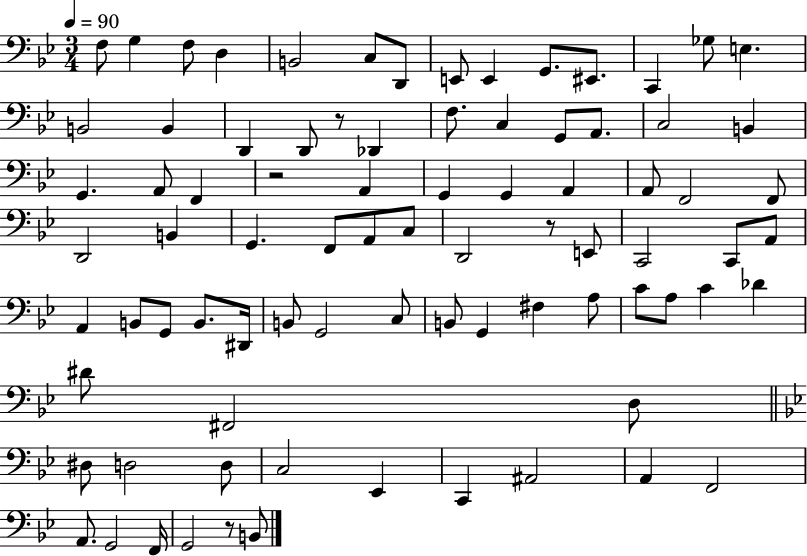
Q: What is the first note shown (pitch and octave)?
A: F3